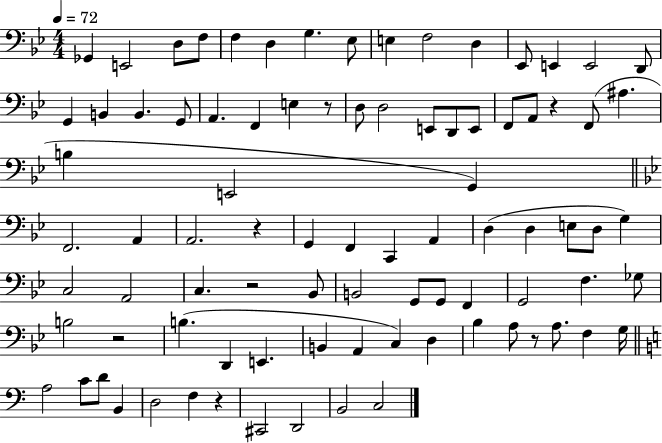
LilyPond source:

{
  \clef bass
  \numericTimeSignature
  \time 4/4
  \key bes \major
  \tempo 4 = 72
  ges,4 e,2 d8 f8 | f4 d4 g4. ees8 | e4 f2 d4 | ees,8 e,4 e,2 d,8 | \break g,4 b,4 b,4. g,8 | a,4. f,4 e4 r8 | d8 d2 e,8 d,8 e,8 | f,8 a,8 r4 f,8( ais4. | \break b4 e,2 g,4) | \bar "||" \break \key bes \major f,2. a,4 | a,2. r4 | g,4 f,4 c,4 a,4 | d4( d4 e8 d8 g4) | \break c2 a,2 | c4. r2 bes,8 | b,2 g,8 g,8 f,4 | g,2 f4. ges8 | \break b2 r2 | b4.( d,4 e,4. | b,4 a,4 c4) d4 | bes4 a8 r8 a8. f4 g16 | \break \bar "||" \break \key c \major a2 c'8 d'8 b,4 | d2 f4 r4 | cis,2 d,2 | b,2 c2 | \break \bar "|."
}